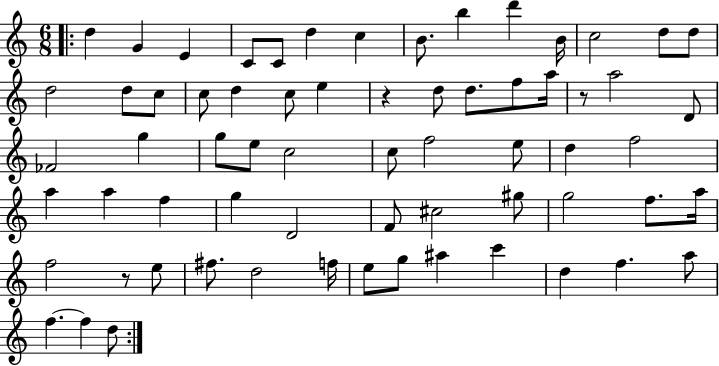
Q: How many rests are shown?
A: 3